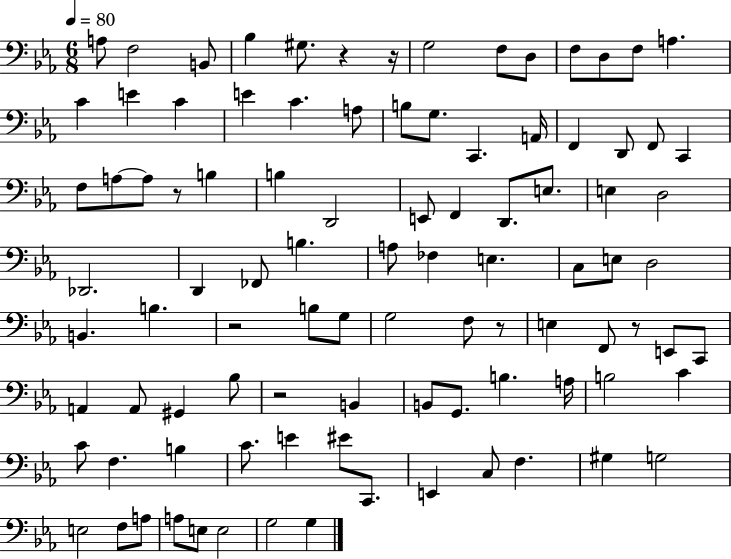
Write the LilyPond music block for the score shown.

{
  \clef bass
  \numericTimeSignature
  \time 6/8
  \key ees \major
  \tempo 4 = 80
  a8 f2 b,8 | bes4 gis8. r4 r16 | g2 f8 d8 | f8 d8 f8 a4. | \break c'4 e'4 c'4 | e'4 c'4. a8 | b8 g8. c,4. a,16 | f,4 d,8 f,8 c,4 | \break f8 a8~ a8 r8 b4 | b4 d,2 | e,8 f,4 d,8. e8. | e4 d2 | \break des,2. | d,4 fes,8 b4. | a8 fes4 e4. | c8 e8 d2 | \break b,4. b4. | r2 b8 g8 | g2 f8 r8 | e4 f,8 r8 e,8 c,8 | \break a,4 a,8 gis,4 bes8 | r2 b,4 | b,8 g,8. b4. a16 | b2 c'4 | \break c'8 f4. b4 | c'8. e'4 eis'8 c,8. | e,4 c8 f4. | gis4 g2 | \break e2 f8 a8 | a8 e8 e2 | g2 g4 | \bar "|."
}